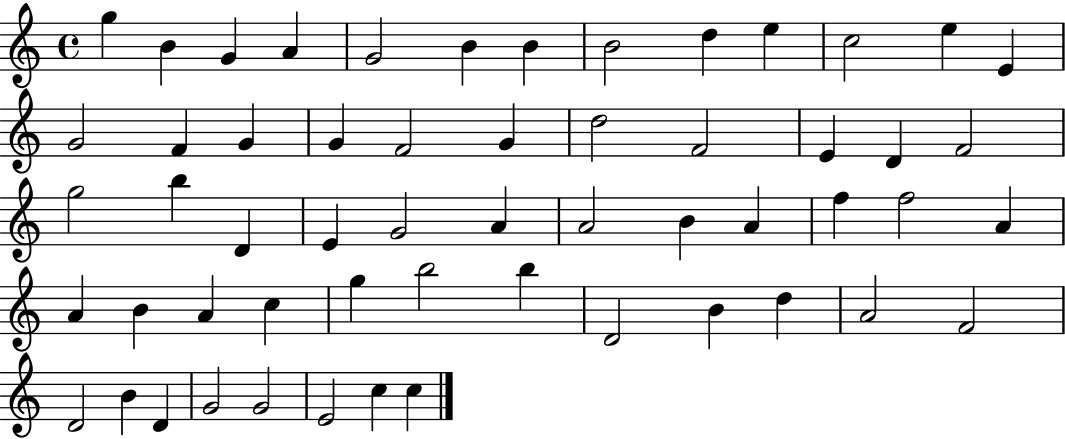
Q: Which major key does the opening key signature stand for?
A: C major